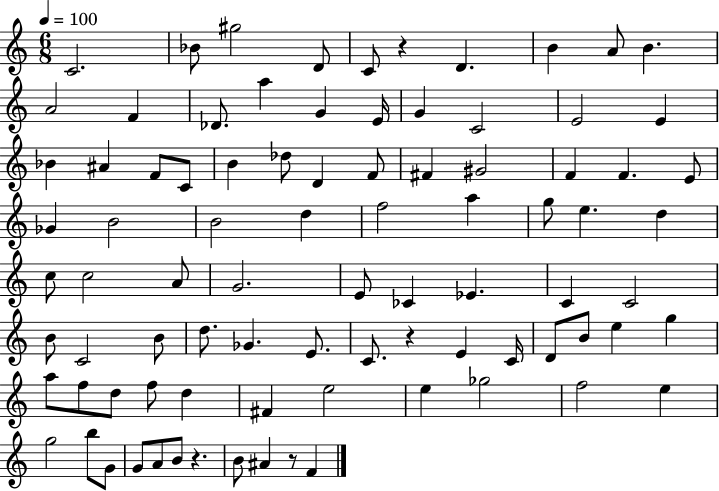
C4/h. Bb4/e G#5/h D4/e C4/e R/q D4/q. B4/q A4/e B4/q. A4/h F4/q Db4/e. A5/q G4/q E4/s G4/q C4/h E4/h E4/q Bb4/q A#4/q F4/e C4/e B4/q Db5/e D4/q F4/e F#4/q G#4/h F4/q F4/q. E4/e Gb4/q B4/h B4/h D5/q F5/h A5/q G5/e E5/q. D5/q C5/e C5/h A4/e G4/h. E4/e Cb4/q Eb4/q. C4/q C4/h B4/e C4/h B4/e D5/e. Gb4/q. E4/e. C4/e. R/q E4/q C4/s D4/e B4/e E5/q G5/q A5/e F5/e D5/e F5/e D5/q F#4/q E5/h E5/q Gb5/h F5/h E5/q G5/h B5/e G4/e G4/e A4/e B4/e R/q. B4/e A#4/q R/e F4/q